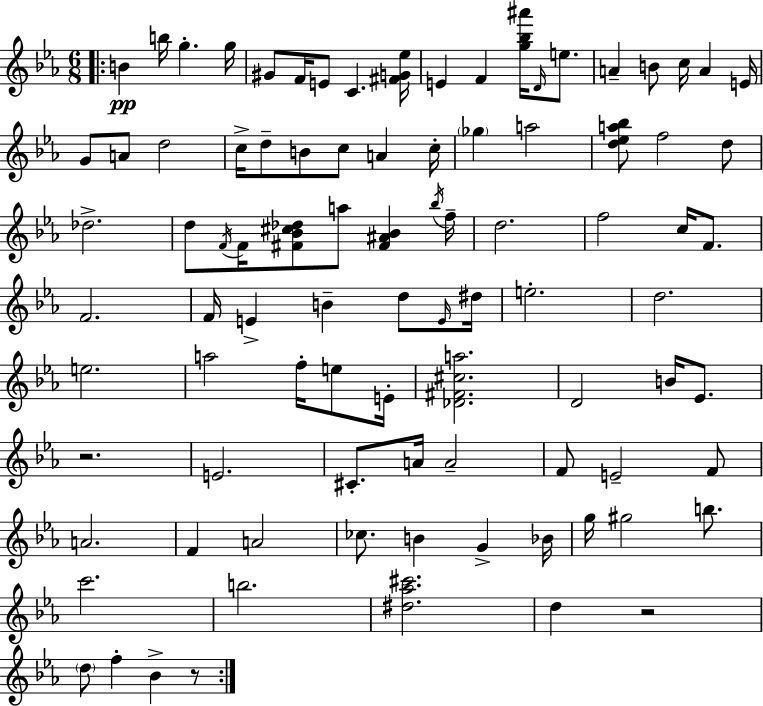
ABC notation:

X:1
T:
M:6/8
L:1/8
K:Cm
|: !pp!=B2 =b/2 .g3 g/2 | ^G F/2 =E C3 [^F=G_e]/2 | =E2 F2 [gb^a']/2 {D/2} =e3/2 | !tenuto!=A2 =B c/2 =A2 =E/2 |
G =A d4 | !accent!c/2 !tenuto!d =B c =A2 .c/2 | _g2 =a4 | [de=ab] f4 d |
!accent!_d6 | d {/F/2} F/2 [^FB^c_d] =a [^F^AB]2 {/b/2} !tenuto!=f/2 | d6 | f4 c/2 F3/2 |
F6 | F/2 !accent!=E2 !tenuto!=B2 d {=E/2} ^d/2 | .=e6 | d6 |
=e6 | =a4 .f/2 =e .=E/2 | [_D^F^c=a]6 | D4 =B/2 E3/2 |
z6 | =E6 | .^C3/2 =A/2 !tenuto!=A4 | F !tenuto!=E4 F |
=A6 | F2 =A4 | _c3/2 =B2 !accent!G2 _B/2 | g/2 ^g4 =b3/2 |
c'6 | =b6 | [^da^c']6 | d2 z4 |
d .f2 !accent!B2 z :|